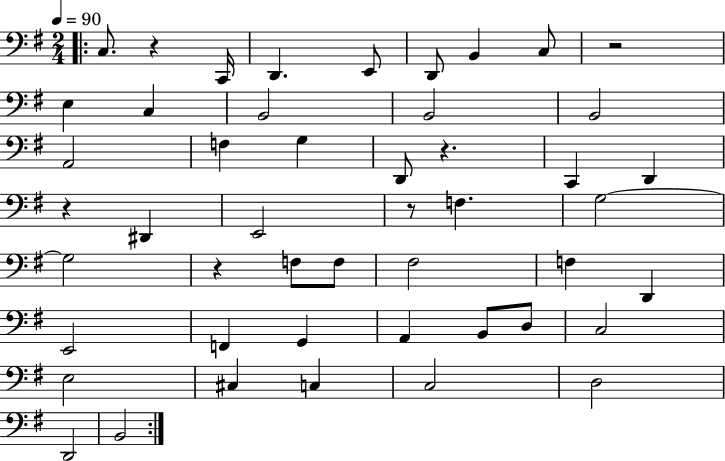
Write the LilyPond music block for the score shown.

{
  \clef bass
  \numericTimeSignature
  \time 2/4
  \key g \major
  \tempo 4 = 90
  \repeat volta 2 { \bar ".|:" c8. r4 c,16 | d,4. e,8 | d,8 b,4 c8 | r2 | \break e4 c4 | b,2 | b,2 | b,2 | \break a,2 | f4 g4 | d,8 r4. | c,4 d,4 | \break r4 dis,4 | e,2 | r8 f4. | g2~ | \break g2 | r4 f8 f8 | fis2 | f4 d,4 | \break e,2 | f,4 g,4 | a,4 b,8 d8 | c2 | \break e2 | cis4 c4 | c2 | d2 | \break d,2 | b,2 | }
}